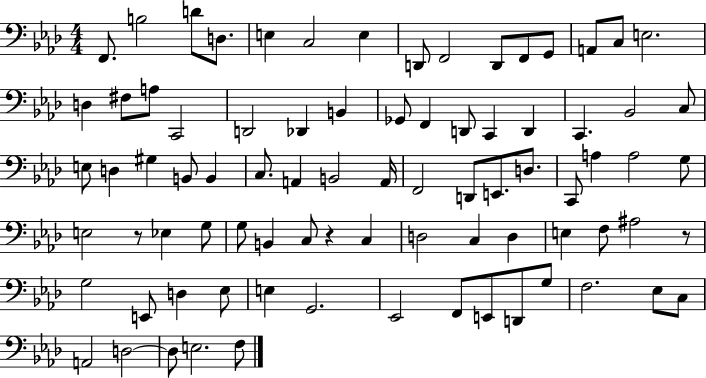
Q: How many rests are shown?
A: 3